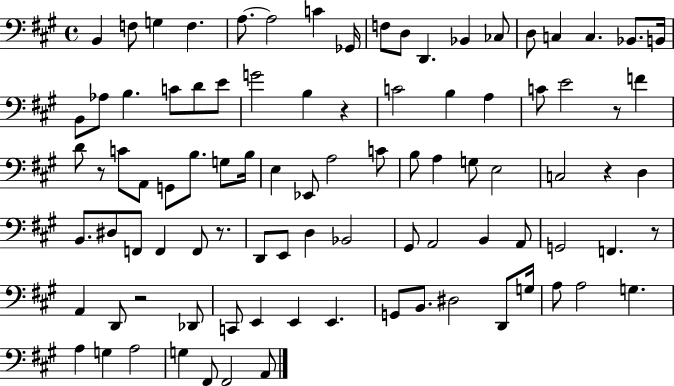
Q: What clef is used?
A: bass